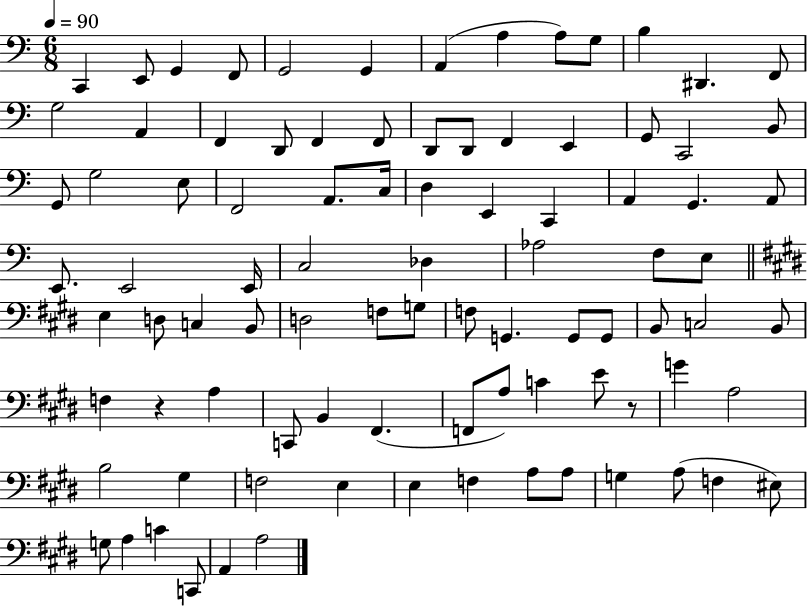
{
  \clef bass
  \numericTimeSignature
  \time 6/8
  \key c \major
  \tempo 4 = 90
  c,4 e,8 g,4 f,8 | g,2 g,4 | a,4( a4 a8) g8 | b4 dis,4. f,8 | \break g2 a,4 | f,4 d,8 f,4 f,8 | d,8 d,8 f,4 e,4 | g,8 c,2 b,8 | \break g,8 g2 e8 | f,2 a,8. c16 | d4 e,4 c,4 | a,4 g,4. a,8 | \break e,8. e,2 e,16 | c2 des4 | aes2 f8 e8 | \bar "||" \break \key e \major e4 d8 c4 b,8 | d2 f8 g8 | f8 g,4. g,8 g,8 | b,8 c2 b,8 | \break f4 r4 a4 | c,8 b,4 fis,4.( | f,8 a8) c'4 e'8 r8 | g'4 a2 | \break b2 gis4 | f2 e4 | e4 f4 a8 a8 | g4 a8( f4 eis8) | \break g8 a4 c'4 c,8 | a,4 a2 | \bar "|."
}